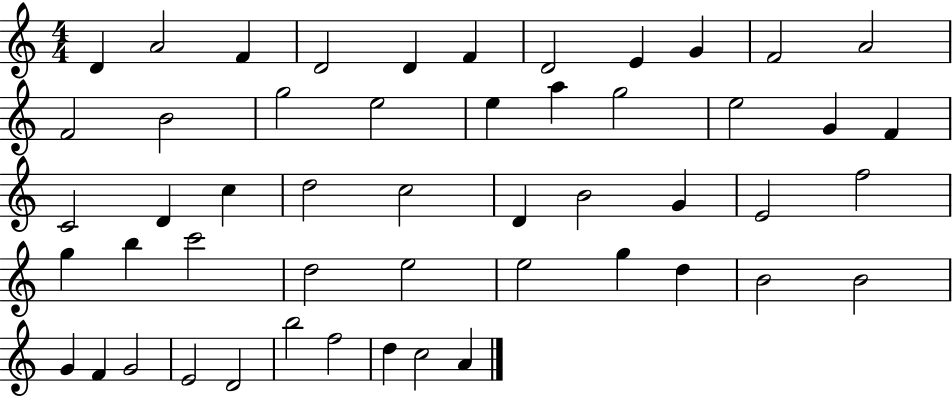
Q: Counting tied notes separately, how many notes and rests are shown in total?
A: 51